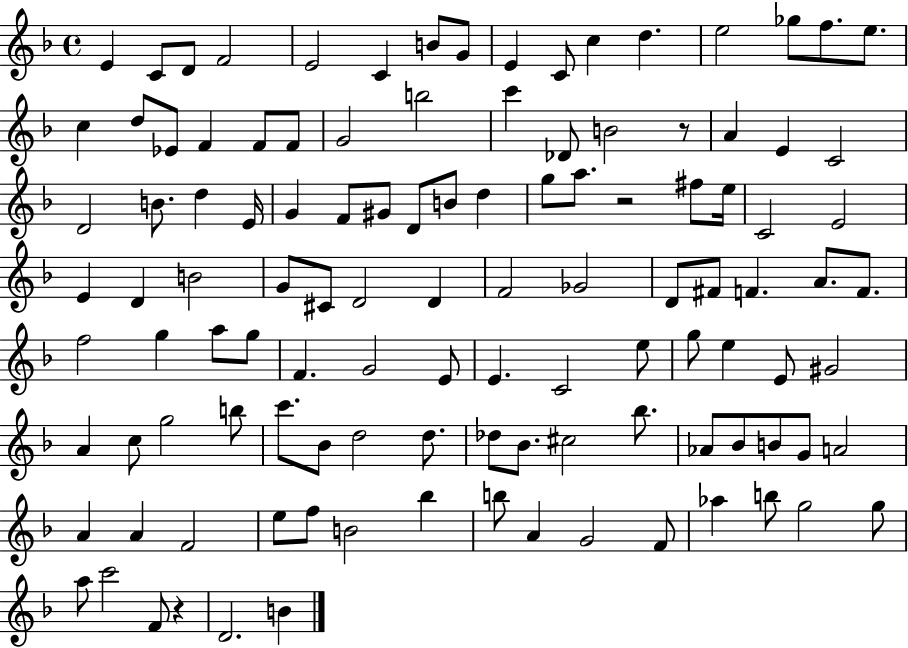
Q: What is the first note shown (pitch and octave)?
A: E4